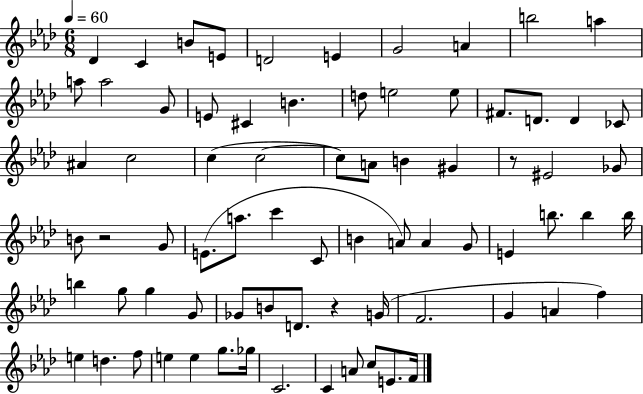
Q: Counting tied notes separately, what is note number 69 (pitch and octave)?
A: A4